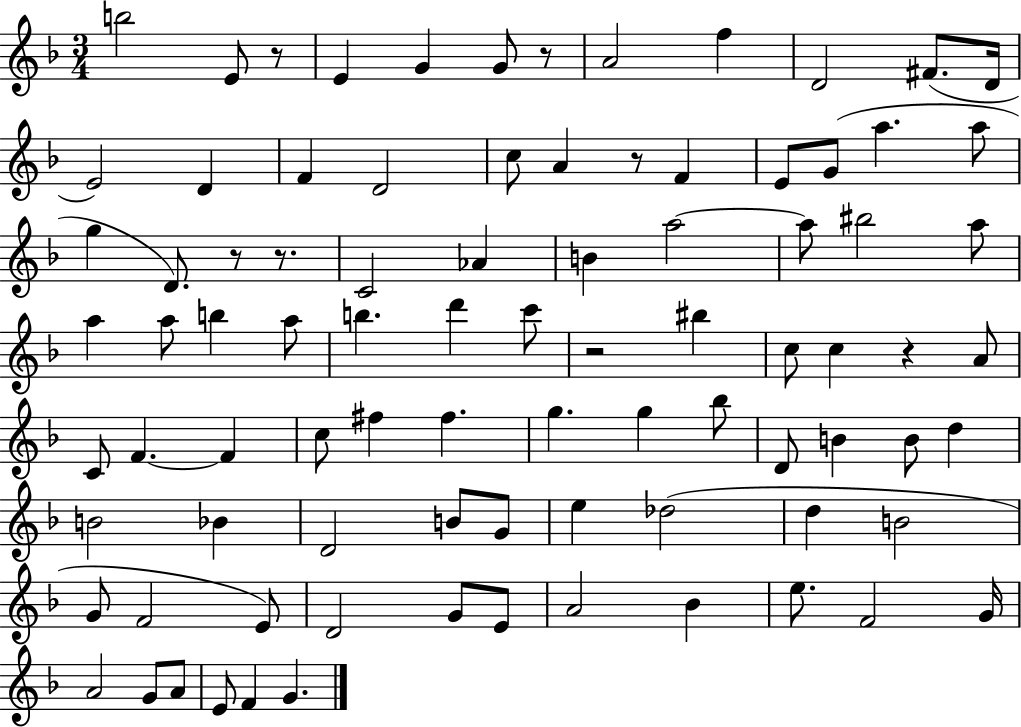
{
  \clef treble
  \numericTimeSignature
  \time 3/4
  \key f \major
  b''2 e'8 r8 | e'4 g'4 g'8 r8 | a'2 f''4 | d'2 fis'8.( d'16 | \break e'2) d'4 | f'4 d'2 | c''8 a'4 r8 f'4 | e'8 g'8( a''4. a''8 | \break g''4 d'8.) r8 r8. | c'2 aes'4 | b'4 a''2~ | a''8 bis''2 a''8 | \break a''4 a''8 b''4 a''8 | b''4. d'''4 c'''8 | r2 bis''4 | c''8 c''4 r4 a'8 | \break c'8 f'4.~ f'4 | c''8 fis''4 fis''4. | g''4. g''4 bes''8 | d'8 b'4 b'8 d''4 | \break b'2 bes'4 | d'2 b'8 g'8 | e''4 des''2( | d''4 b'2 | \break g'8 f'2 e'8) | d'2 g'8 e'8 | a'2 bes'4 | e''8. f'2 g'16 | \break a'2 g'8 a'8 | e'8 f'4 g'4. | \bar "|."
}